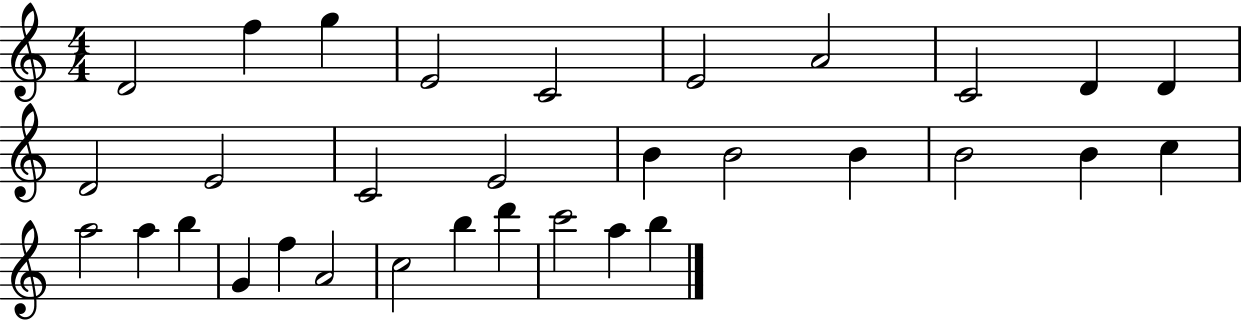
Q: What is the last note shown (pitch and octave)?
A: B5